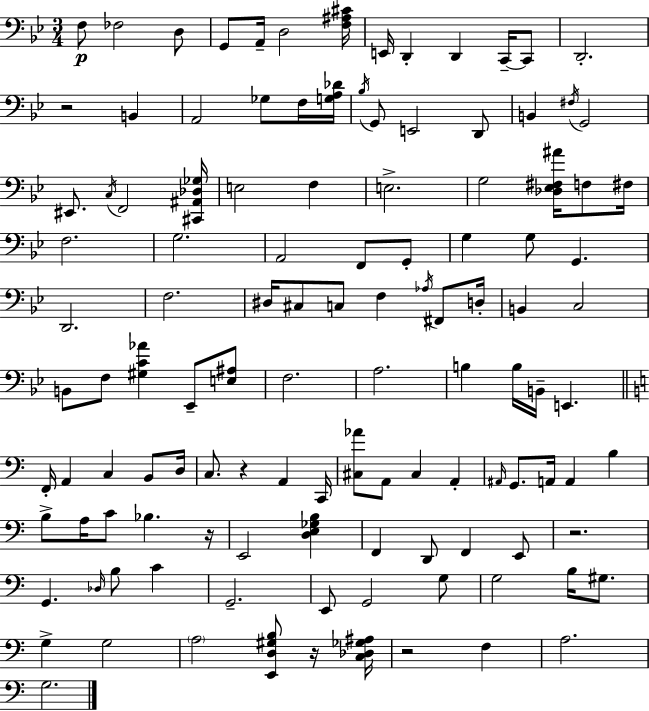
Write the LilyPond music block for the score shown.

{
  \clef bass
  \numericTimeSignature
  \time 3/4
  \key bes \major
  f8\p fes2 d8 | g,8 a,16-- d2 <f ais cis'>16 | e,16 d,4-. d,4 c,16--~ c,8 | d,2.-. | \break r2 b,4 | a,2 ges8 f16 <g a des'>16 | \acciaccatura { bes16 } g,8 e,2 d,8 | b,4 \acciaccatura { fis16 } g,2 | \break eis,8. \acciaccatura { c16 } f,2 <cis, ais, des ges>16 | e2 f4 | e2.-> | g2 <des ees fis ais'>16 f8 fis16 | \break f2. | g2. | a,2 f,8 g,8-. | g4 g8 g,4. | \break d,2. | f2. | dis16 cis8 c8 f4 \acciaccatura { aes16 } fis,8 d16-. | b,4 c2 | \break b,8 f8 <gis c' aes'>4 ees,8-- <e ais>8 | f2. | a2. | b4 b16 b,16-- e,4. | \break \bar "||" \break \key c \major f,16-. a,4 c4 b,8 d16 | c8. r4 a,4 c,16 | <cis aes'>8 a,8 cis4 a,4-. | \grace { ais,16 } g,8. a,16 a,4 b4 | \break b8-> a16 c'8 bes4. r16 | e,2 <d e ges b>4 | f,4 d,8 f,4 e,8 | r2. | \break g,4. \grace { des16 } b8 c'4 | g,2.-- | e,8 g,2 g8 | g2 b16 gis8. | \break g4-> g2 | \parenthesize a2 <e, d gis b>8 r16 <c des ges ais>16 | r2 f4 | a2. | \break g2. | \bar "|."
}